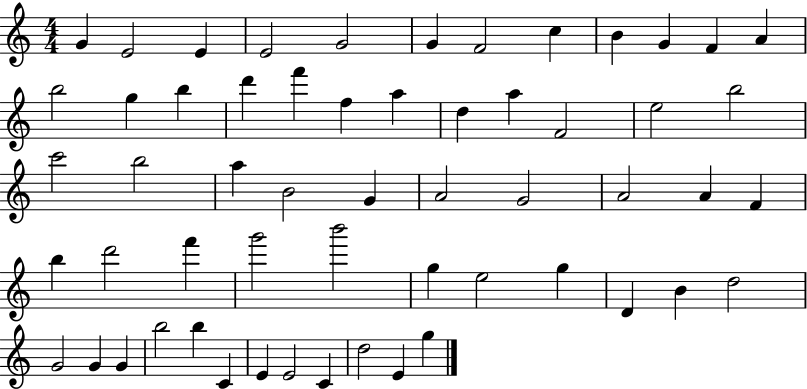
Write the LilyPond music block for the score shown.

{
  \clef treble
  \numericTimeSignature
  \time 4/4
  \key c \major
  g'4 e'2 e'4 | e'2 g'2 | g'4 f'2 c''4 | b'4 g'4 f'4 a'4 | \break b''2 g''4 b''4 | d'''4 f'''4 f''4 a''4 | d''4 a''4 f'2 | e''2 b''2 | \break c'''2 b''2 | a''4 b'2 g'4 | a'2 g'2 | a'2 a'4 f'4 | \break b''4 d'''2 f'''4 | g'''2 b'''2 | g''4 e''2 g''4 | d'4 b'4 d''2 | \break g'2 g'4 g'4 | b''2 b''4 c'4 | e'4 e'2 c'4 | d''2 e'4 g''4 | \break \bar "|."
}